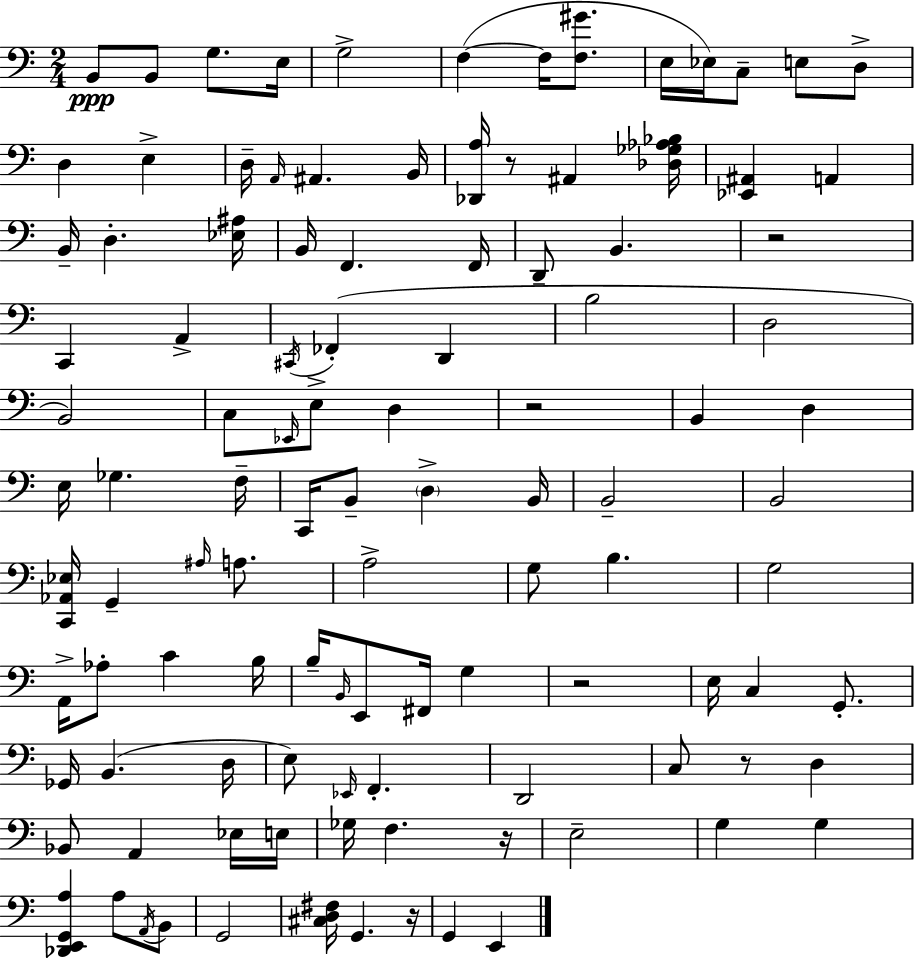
{
  \clef bass
  \numericTimeSignature
  \time 2/4
  \key c \major
  b,8\ppp b,8 g8. e16 | g2-> | f4~( f16 <f gis'>8. | e16 ees16) c8-- e8 d8-> | \break d4 e4-> | d16-- \grace { a,16 } ais,4. b,16 | <des, a>16 r8 ais,4 <des ges aes bes>16 | <ees, ais,>4 a,4 | \break b,16-- d4.-. <ees ais>16 | b,16 f,4. f,16 | d,8-- b,4. | r2 | \break c,4 a,4-> | \acciaccatura { cis,16 } fes,4-.( d,4 | b2 | d2 | \break b,2) | c8 \grace { ees,16 } e8-> d4 | r2 | b,4 d4 | \break e16 ges4. f16-- | c,16 b,8-- \parenthesize d4-> b,16 | b,2-- | b,2 | \break <c, aes, ees>16 g,4-- \grace { ais16 } a8. | a2-> | g8 b4. | g2 | \break a,16-> aes8-. c'4 b16 | b16-- \grace { b,16 } e,8 fis,16 g4 | r2 | e16 c4 g,8.-. | \break ges,16 b,4.( d16 | e8) \grace { ees,16 } f,4.-. | d,2 | c8 r8 d4 | \break bes,8 a,4 ees16 e16 | ges16 f4. r16 | e2-- | g4 g4 | \break <des, e, g, a>4 a8 \acciaccatura { a,16 } b,8 | g,2 | <cis d fis>16 g,4. r16 | g,4 e,4 | \break \bar "|."
}